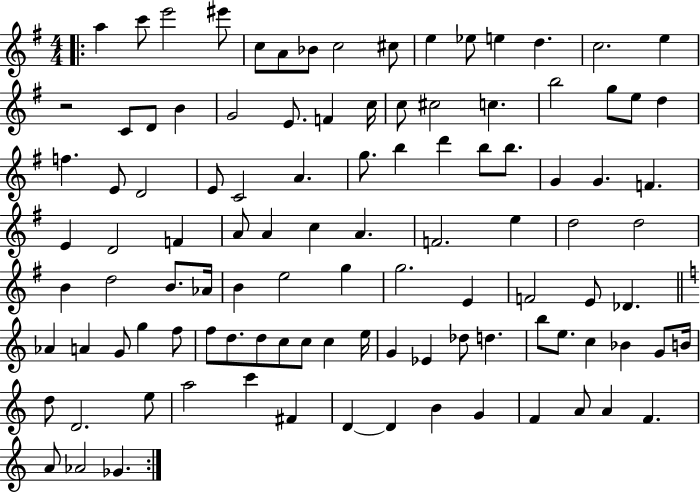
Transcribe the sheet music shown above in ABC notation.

X:1
T:
M:4/4
L:1/8
K:G
|: a2 c' e'4 ^e' | c A _B c4 ^c | e2 _e =e2 d3 | c6 e2 |
z4 C D B2 | G4 E3/2 =F2 c/2 | c ^c4 =c3 | b4 g e d2 |
=f3 E D4 | E C4 A3 | g3/2 b2 d'2 b b3/2 | G2 G3 =F3 |
E2 D4 =F2 | A A2 c2 A3 | =F6 e2 | d4 d4 |
B2 d4 B3/2 _A/2 | B2 e4 g2 | g6 E2 | =F4 E _D3 ||
K:C
_A2 =A2 G g2 f | f d3/2 d c c c2 e/2 | G2 _E2 _d =d3 | b e3/2 c2 _B2 G =B/2 |
d D6 e | a4 c'2 ^F2 | D2- D2 B2 G2 | F2 A A2 F3 |
A _A4 _G3 :|